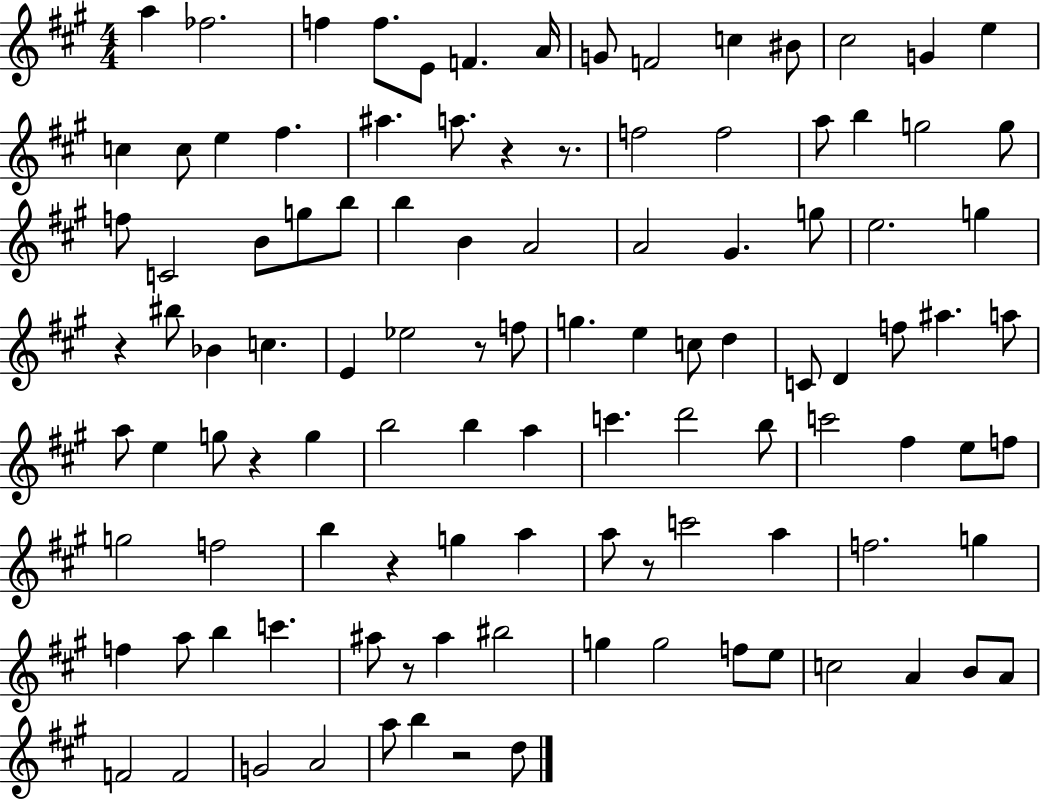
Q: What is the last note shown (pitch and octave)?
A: D5